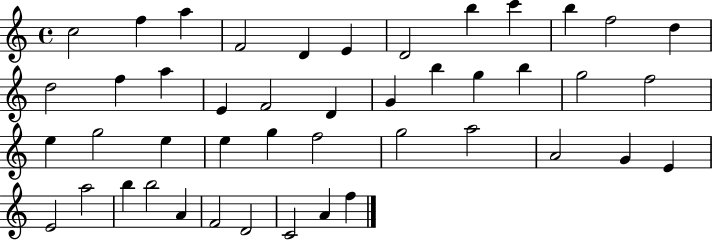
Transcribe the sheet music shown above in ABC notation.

X:1
T:
M:C
L:1/8
K:C
c4 f2 a2 | F4 D2 E2 | D4 b2 c'2 | b2 f4 d2 |
d4 f2 a2 | E2 F4 D2 | G2 b2 g2 b2 | g4 f4 |
e2 g4 e2 | e2 g2 f4 | g4 a4 | A4 G2 E2 |
E4 a4 | b2 b4 A2 | F4 D4 | C4 A2 f2 |]